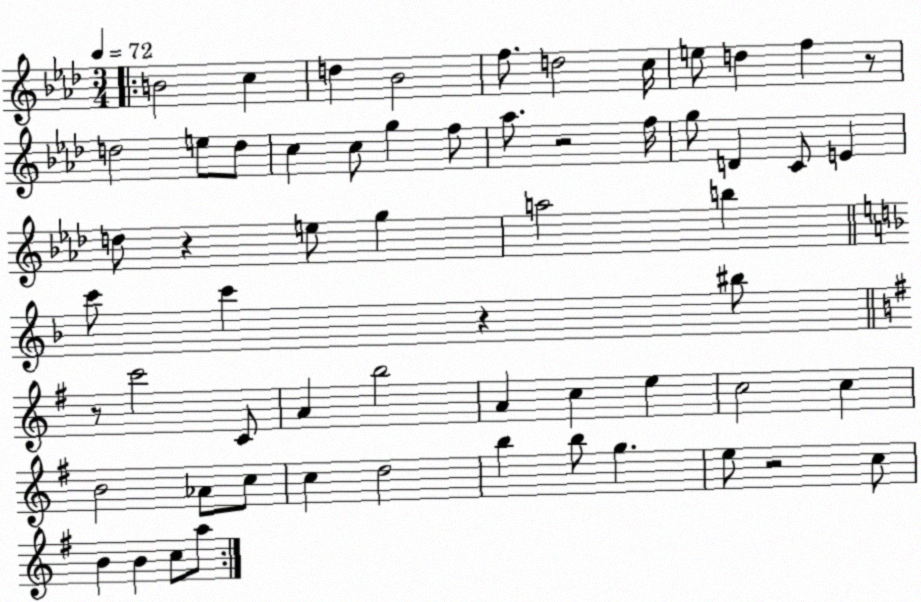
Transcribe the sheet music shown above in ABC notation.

X:1
T:
M:3/4
L:1/8
Q:1/4=72
K:Ab
|: =B4 c2 | =d2 B4 | f3/2 =d4 c/2 | =e =d2 f2 z |
=d4 =e =d | c2 c g2 f | a3/2 z4 f/2 | g =D2 C =E2 |
=d z2 =e g2 | =a4 =b2 ||
K:Dm
c' c'2 z2 ^b ||
K:G
z c'4 C | A2 b4 | A2 c2 e2 | c4 c2 |
B4 _A c | c2 d4 | b2 b g3 | e z4 c |
B2 B2 c a :|